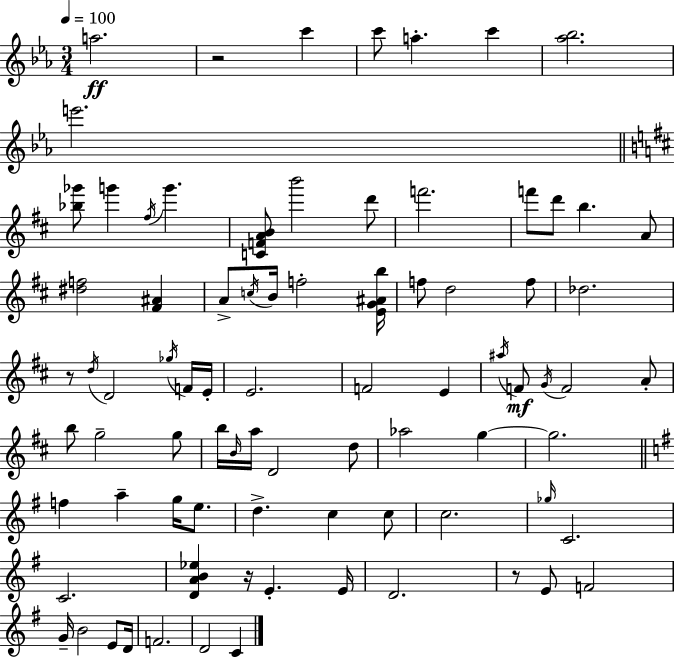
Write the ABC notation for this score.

X:1
T:
M:3/4
L:1/8
Q:1/4=100
K:Eb
!ff!=a6 | z4 c'2 | c' .=a3 c'2 | [ab]6 |
=e'6 ||
K:Bm
[_b_g'] =g'2 {/f/2} =g'3 | [=C=FAB] b'4 d' | =f'6 | =f' d' b3 A |
[^d=f]4 [^F^A]2 | !accent!A {/=c/2} B/2 .=f4 [EG^Ab]/2 | =f d4 =f | _d6 |
z {/d/2} D4 {/_g/2} =F/2 .E/2 | E6 | =F4 E2 | {/^a/2} !mf!=F {/G/2} =F4 .=A |
b !tenuto!g4 g | b/2 {B/2} a/2 D4 d | _a4 g2- | g6 ||
K:Em
=f2 !tenuto!a2 g/2 e3/2 | !accent!d3 c2 c | c6 | {_g/2} C6 |
C6 | [DAB_e]2 z/2 .=E3 =E/2 | D6 | z E =F4 |
!tenuto!G/2 B4 E D/2 | =F6 | D4 C2 |]